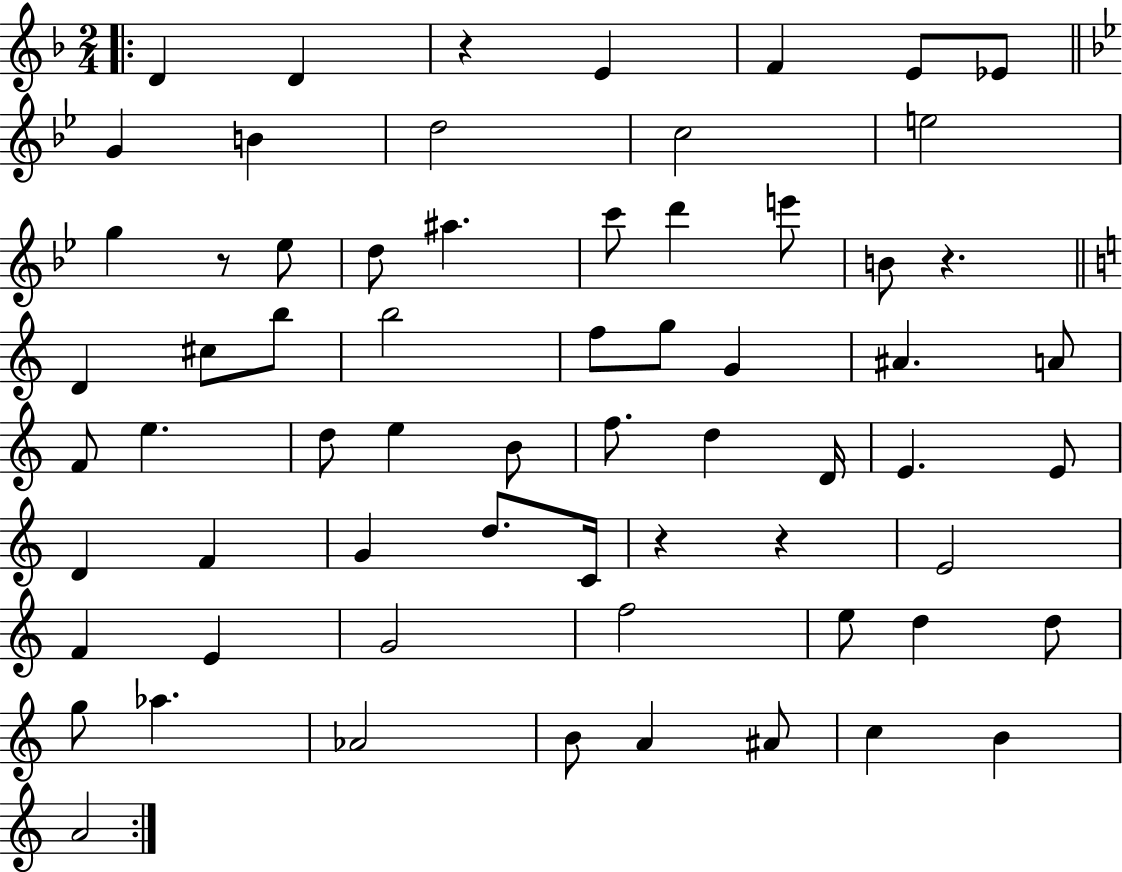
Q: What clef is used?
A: treble